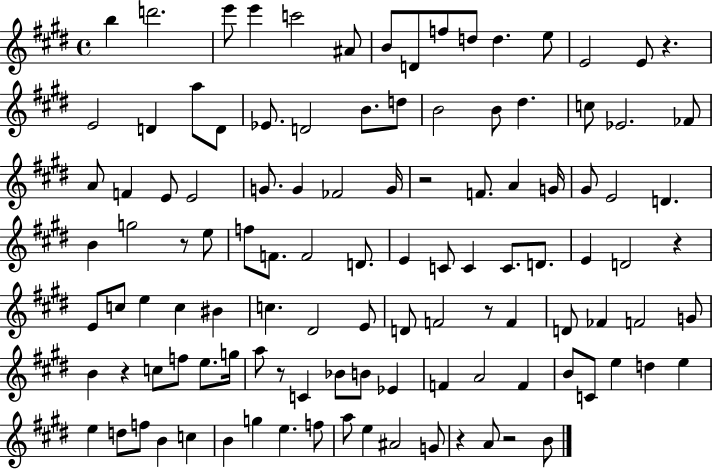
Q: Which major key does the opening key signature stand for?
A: E major